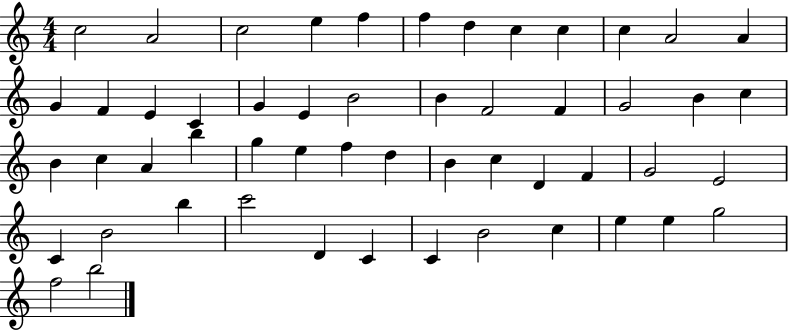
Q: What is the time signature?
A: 4/4